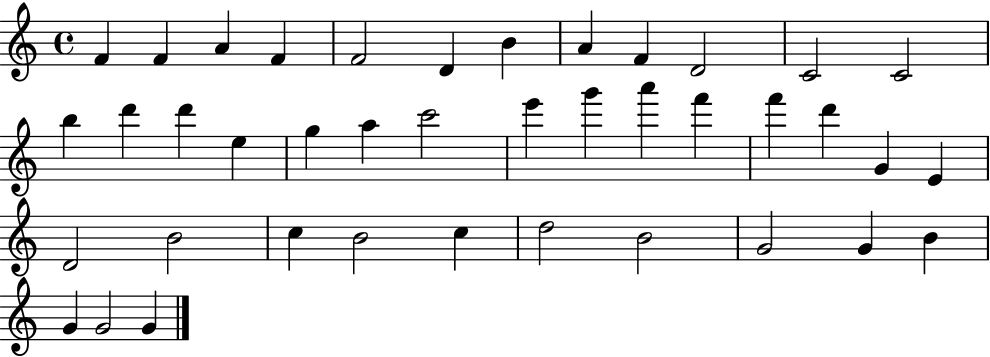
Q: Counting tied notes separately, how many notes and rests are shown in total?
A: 40